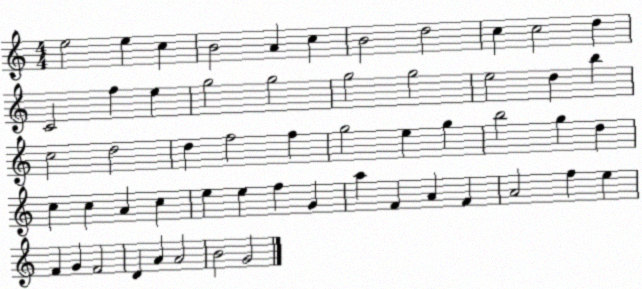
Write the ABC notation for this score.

X:1
T:
M:4/4
L:1/8
K:C
e4 e2 c2 | B4 A2 c2 | B4 d4 | c2 c4 d2 |
C4 f2 e2 | g4 g4 | g4 g4 | e4 d2 b2 |
c4 d4 | d2 f4 f2 | g4 e2 g2 | b4 g2 d2 |
c2 c2 A2 c2 | e2 e2 f2 G2 | a2 F2 A2 F2 | A4 f2 e2 |
F2 G2 F4 | D2 A2 A4 | B4 G4 |]